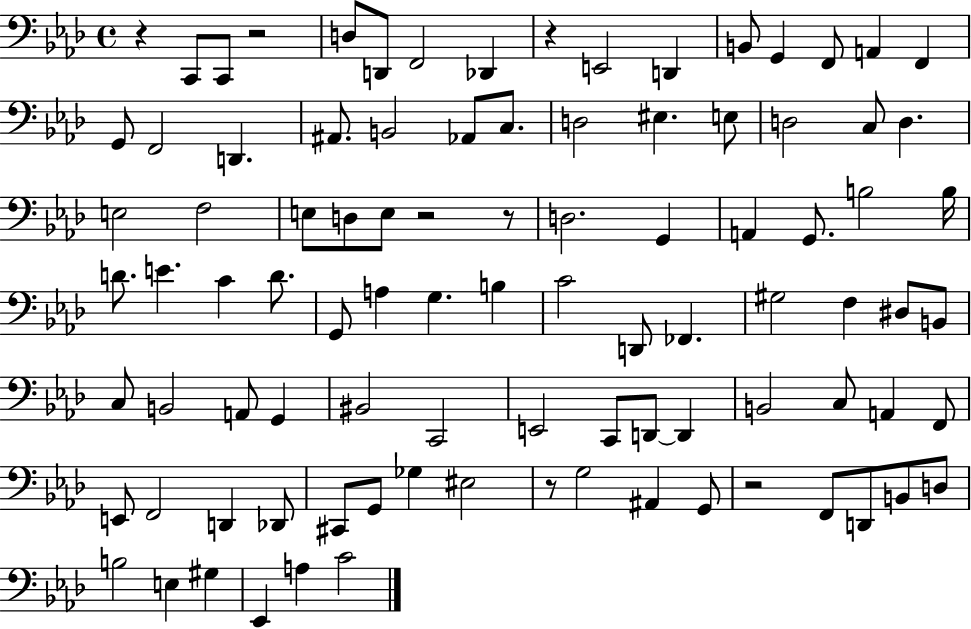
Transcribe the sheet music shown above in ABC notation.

X:1
T:
M:C
L:1/8
K:Ab clef=bass
z2 C,, C,, z4 | =D, =D,, F,,4 _D,,2 | z2 =E,,4 =D,,2 | =B,, G,,2 F,, =A,,2 F,,2 |
G,, F,,4 =D,,3 | ^A,,3/2 =B,,4 _A,, C,3/2 | =D,4 ^E,3 =E, | =D,4 C, =D,3 |
=E,4 F,4 | =E, =D, =E, z4 z | =D,6 G,,2 | =A,,2 G,,3/2 =B,4 =B,/2 |
=D3/2 =E3 C2 =D3/2 | G,, =A,2 G,3 =B,2 | C4 =D,, _F,,3 | ^G,4 F,2 ^D, =B,, |
C, =B,,4 =A,, G,,2 | ^B,,4 C,,4 | =E,,4 C,, =D,,- =D,,2 | =B,,4 C, =A,,2 F,, |
=E,, F,,4 =D,,2 _D,, | ^C,, G,, _G,2 ^E,4 | z G,4 ^A,,2 G,, | z4 F,, =D,, =B,, =D, |
=B,4 =E,2 ^G,2 | E,,2 =A,2 C4 |]